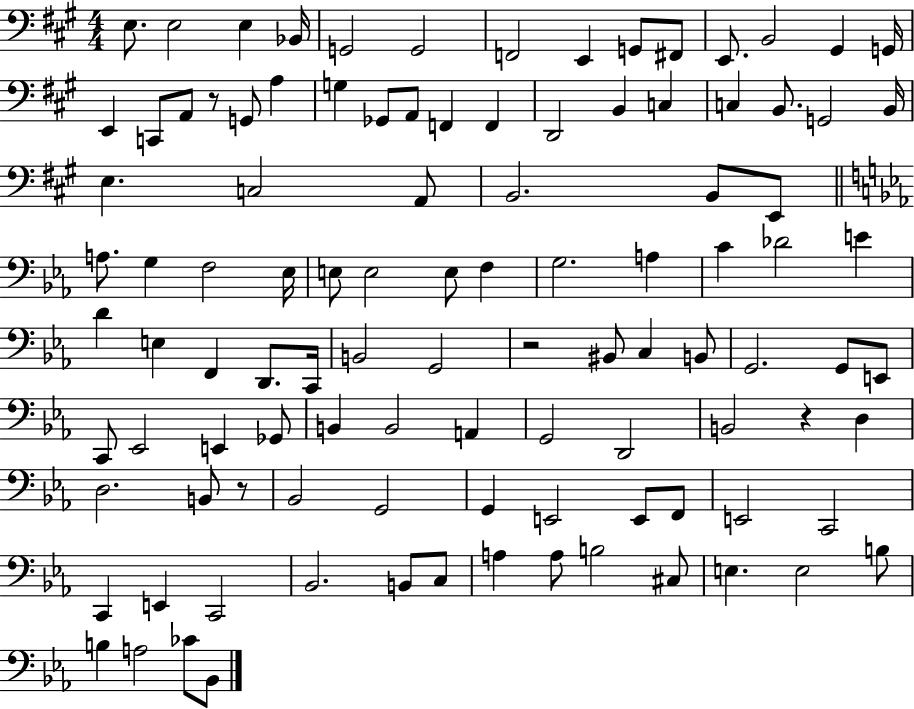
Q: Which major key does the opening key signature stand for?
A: A major